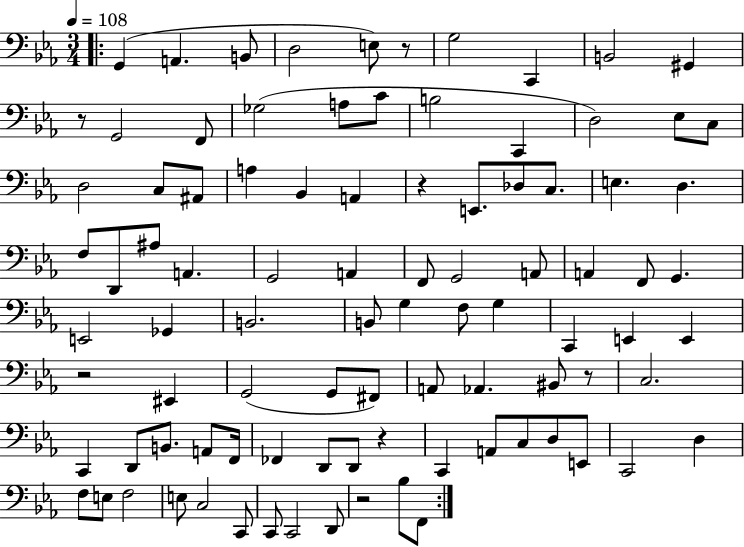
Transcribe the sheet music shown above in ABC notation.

X:1
T:
M:3/4
L:1/8
Q:1/4=108
K:Eb clef=bass
|: (G,,2 =A,,3 =B,, | D,4 =E,) z | G,4 C,,2 | =B,,4 ^G,,2 |
z G,,4 F,, | (_G,4 =A, C | =B,4 C,,2 | D,4) E, C, |
D,4 C, ^A,, | =A,2 B,,2 =A,,2 | z2 =E,,3/2 _D, C,3/2 | =E,3 D,3 |
F, D,, ^A, =A,,3 | G,,4 =A,,2 | F,, G,,4 =A,, | =A,,2 F,, G,,3 |
=E,,4 _G,,2 | =B,,6 | =B,, G,2 F, G,2 | C,,2 =E,,2 =E,,2 |
z4 ^E,,2 | (G,,4 G,, ^F,,) | =A,, _A,,3 ^B,, z | C,6 |
C,,2 D,, =B,,3/2 =A,, F,,/2 | _F,,2 D,, D,, z2 | C,,2 =A,, C, D, =E,, | C,,4 D,2 |
F, =E, F,4 | =E, C,4 C,, | C,, C,,4 D,, | z4 B, F,, :|